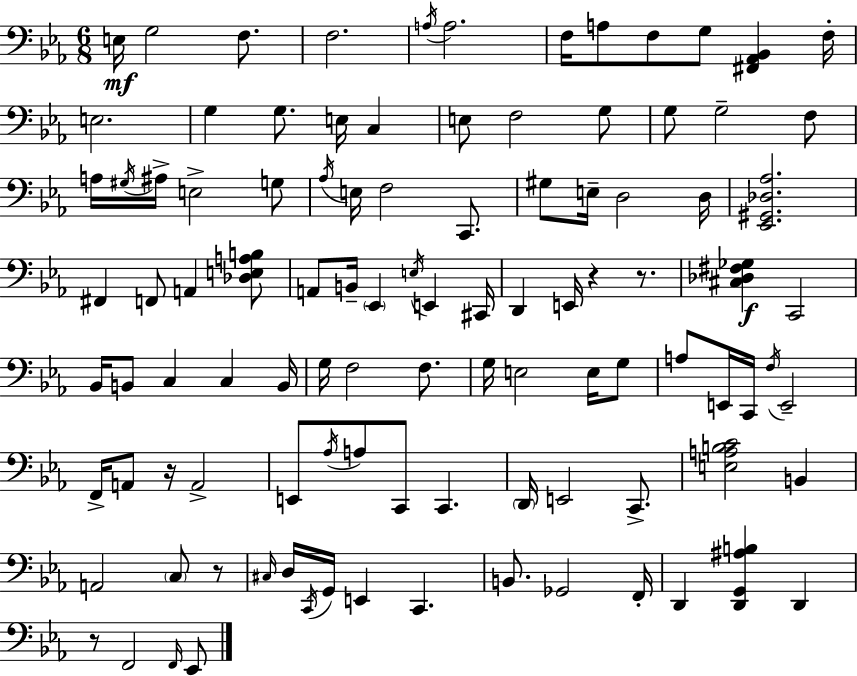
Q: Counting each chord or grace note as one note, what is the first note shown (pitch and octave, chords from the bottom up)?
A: E3